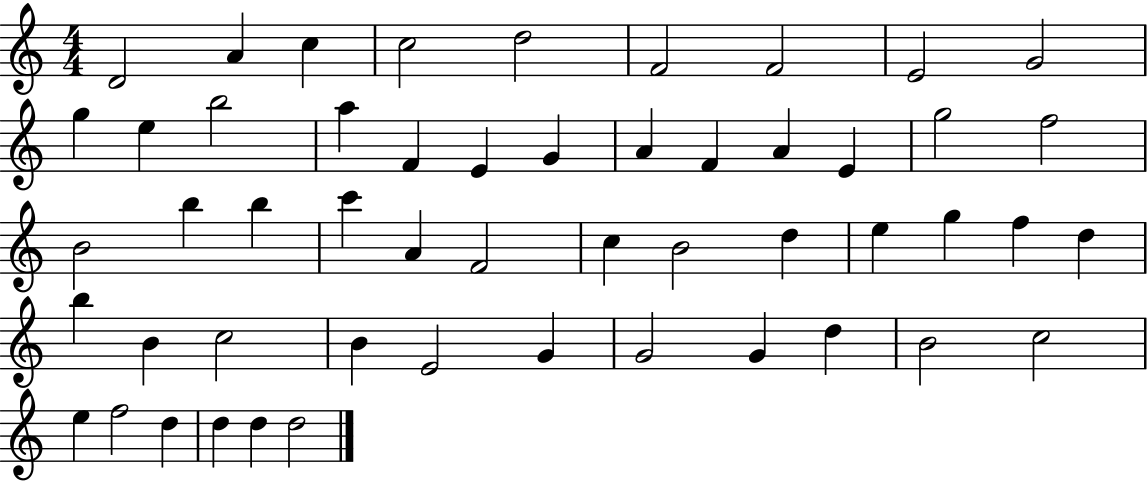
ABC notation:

X:1
T:
M:4/4
L:1/8
K:C
D4 A2 c2 | c4 d4 | F4 F4 | E4 G4 |
g2 e2 b4 | a2 F2 E2 G2 | A2 F2 A2 E2 | g4 f4 |
B4 b2 b2 | c'2 A2 F4 | c2 B4 d2 | e2 g2 f2 d2 |
b2 B2 c4 | B2 E4 G2 | G4 G2 d2 | B4 c4 |
e2 f4 d2 | d2 d2 d4 |]